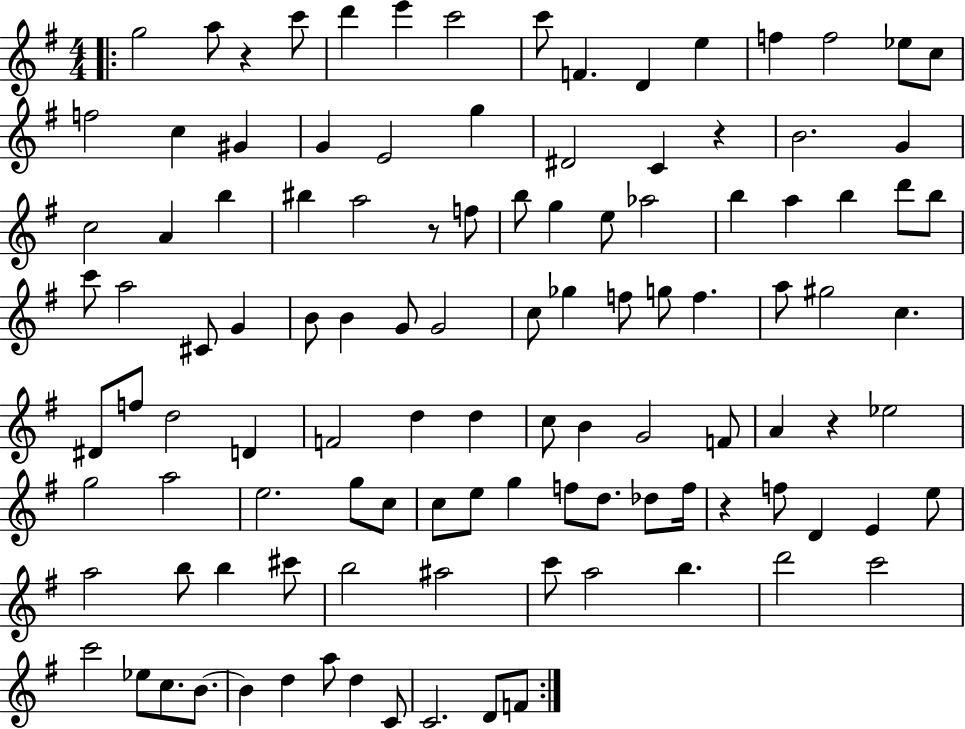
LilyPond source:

{
  \clef treble
  \numericTimeSignature
  \time 4/4
  \key g \major
  \repeat volta 2 { \bar ".|:" g''2 a''8 r4 c'''8 | d'''4 e'''4 c'''2 | c'''8 f'4. d'4 e''4 | f''4 f''2 ees''8 c''8 | \break f''2 c''4 gis'4 | g'4 e'2 g''4 | dis'2 c'4 r4 | b'2. g'4 | \break c''2 a'4 b''4 | bis''4 a''2 r8 f''8 | b''8 g''4 e''8 aes''2 | b''4 a''4 b''4 d'''8 b''8 | \break c'''8 a''2 cis'8 g'4 | b'8 b'4 g'8 g'2 | c''8 ges''4 f''8 g''8 f''4. | a''8 gis''2 c''4. | \break dis'8 f''8 d''2 d'4 | f'2 d''4 d''4 | c''8 b'4 g'2 f'8 | a'4 r4 ees''2 | \break g''2 a''2 | e''2. g''8 c''8 | c''8 e''8 g''4 f''8 d''8. des''8 f''16 | r4 f''8 d'4 e'4 e''8 | \break a''2 b''8 b''4 cis'''8 | b''2 ais''2 | c'''8 a''2 b''4. | d'''2 c'''2 | \break c'''2 ees''8 c''8. b'8.~ | b'4 d''4 a''8 d''4 c'8 | c'2. d'8 f'8 | }
}